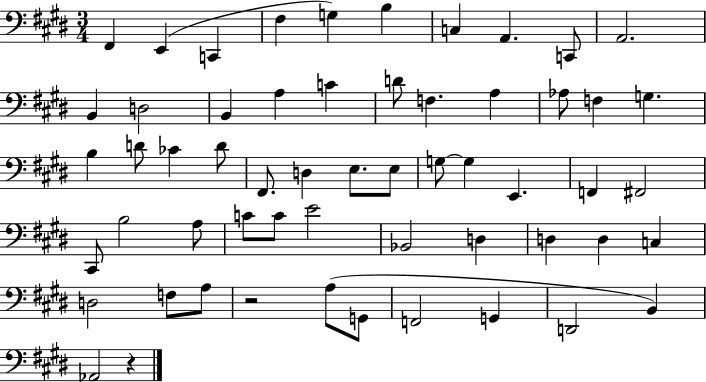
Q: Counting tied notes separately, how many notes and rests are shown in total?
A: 57